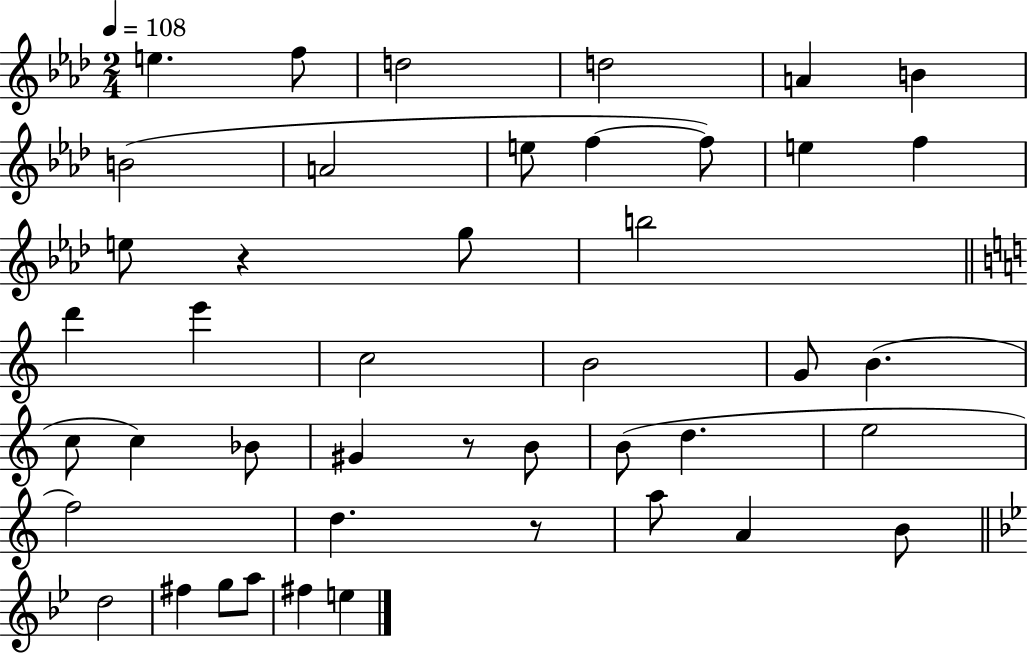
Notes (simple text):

E5/q. F5/e D5/h D5/h A4/q B4/q B4/h A4/h E5/e F5/q F5/e E5/q F5/q E5/e R/q G5/e B5/h D6/q E6/q C5/h B4/h G4/e B4/q. C5/e C5/q Bb4/e G#4/q R/e B4/e B4/e D5/q. E5/h F5/h D5/q. R/e A5/e A4/q B4/e D5/h F#5/q G5/e A5/e F#5/q E5/q